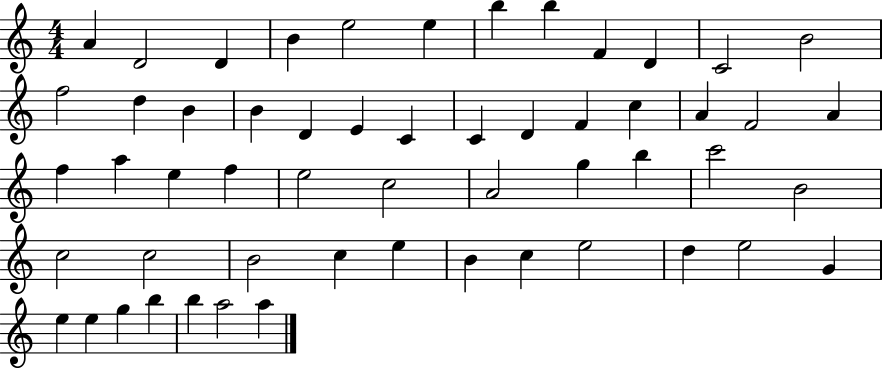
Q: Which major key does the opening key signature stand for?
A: C major